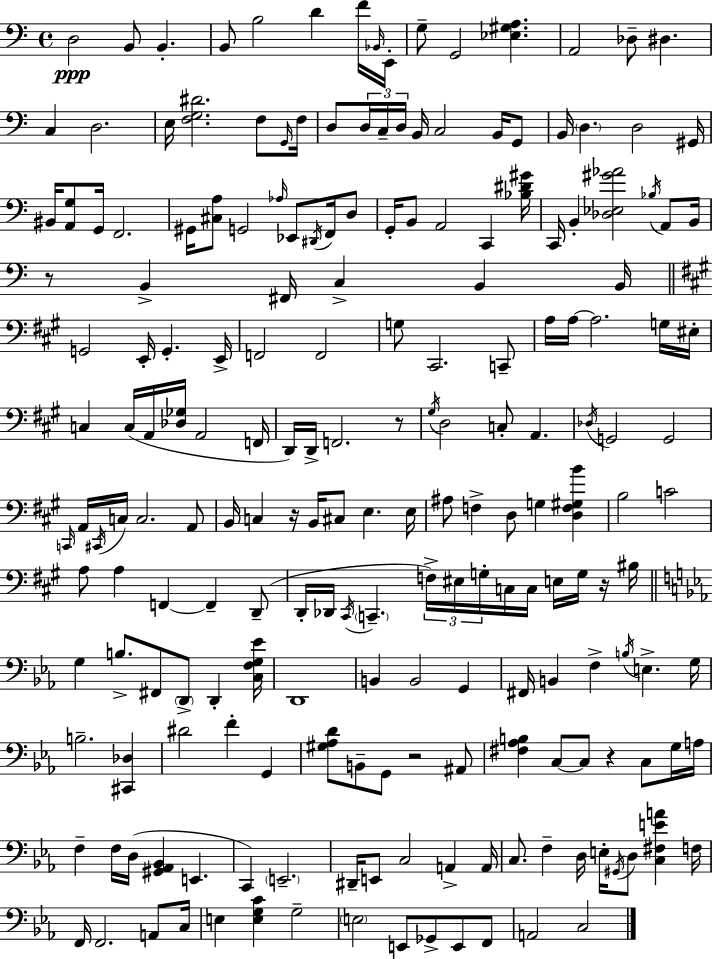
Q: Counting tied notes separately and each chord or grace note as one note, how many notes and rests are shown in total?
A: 199